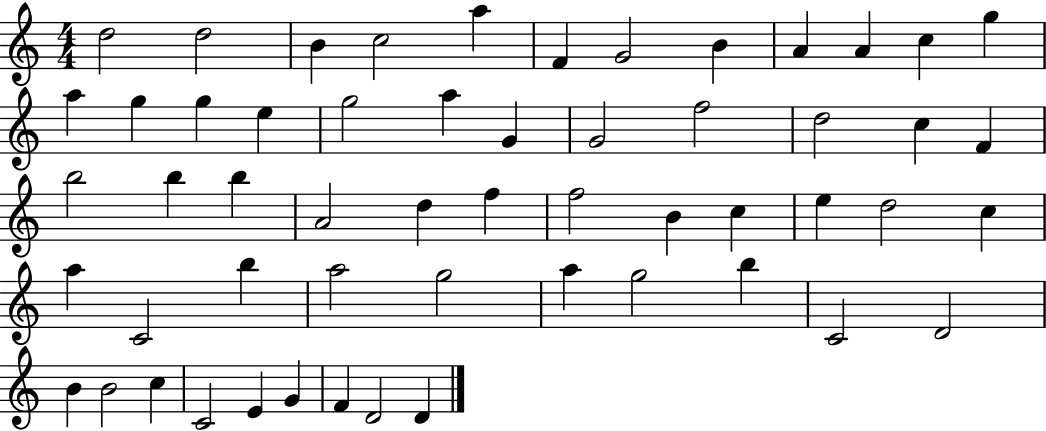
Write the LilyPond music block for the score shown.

{
  \clef treble
  \numericTimeSignature
  \time 4/4
  \key c \major
  d''2 d''2 | b'4 c''2 a''4 | f'4 g'2 b'4 | a'4 a'4 c''4 g''4 | \break a''4 g''4 g''4 e''4 | g''2 a''4 g'4 | g'2 f''2 | d''2 c''4 f'4 | \break b''2 b''4 b''4 | a'2 d''4 f''4 | f''2 b'4 c''4 | e''4 d''2 c''4 | \break a''4 c'2 b''4 | a''2 g''2 | a''4 g''2 b''4 | c'2 d'2 | \break b'4 b'2 c''4 | c'2 e'4 g'4 | f'4 d'2 d'4 | \bar "|."
}